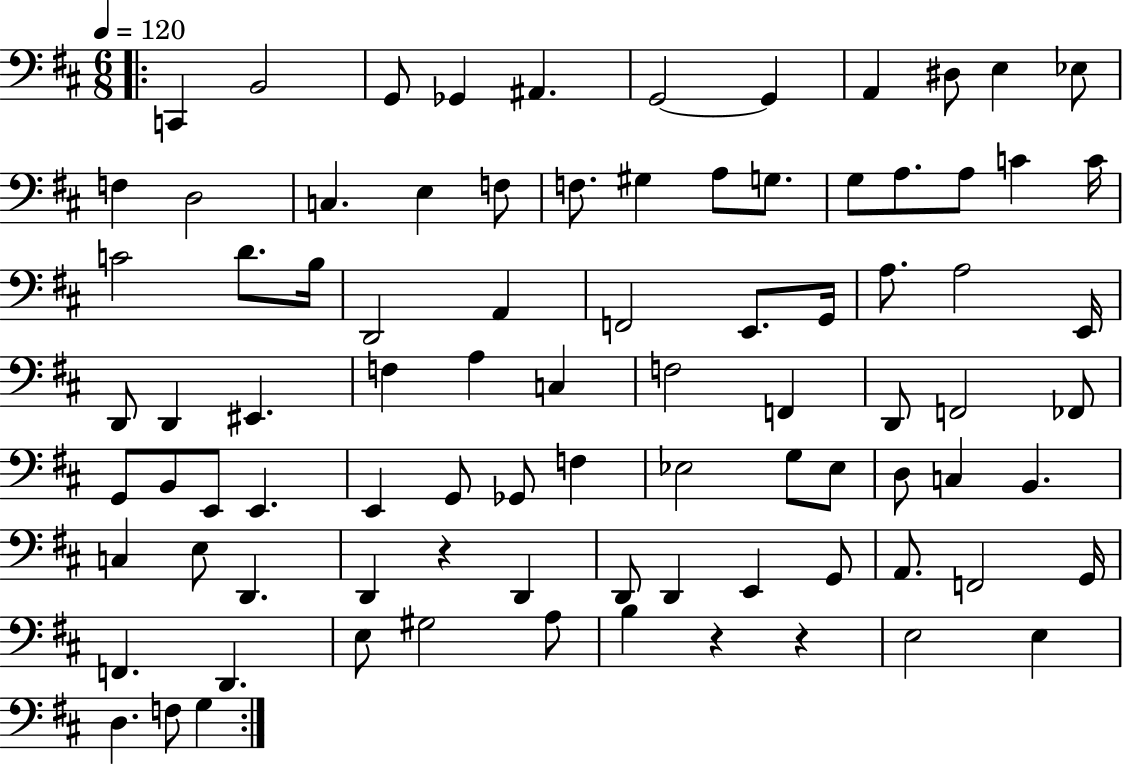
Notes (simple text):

C2/q B2/h G2/e Gb2/q A#2/q. G2/h G2/q A2/q D#3/e E3/q Eb3/e F3/q D3/h C3/q. E3/q F3/e F3/e. G#3/q A3/e G3/e. G3/e A3/e. A3/e C4/q C4/s C4/h D4/e. B3/s D2/h A2/q F2/h E2/e. G2/s A3/e. A3/h E2/s D2/e D2/q E#2/q. F3/q A3/q C3/q F3/h F2/q D2/e F2/h Fb2/e G2/e B2/e E2/e E2/q. E2/q G2/e Gb2/e F3/q Eb3/h G3/e Eb3/e D3/e C3/q B2/q. C3/q E3/e D2/q. D2/q R/q D2/q D2/e D2/q E2/q G2/e A2/e. F2/h G2/s F2/q. D2/q. E3/e G#3/h A3/e B3/q R/q R/q E3/h E3/q D3/q. F3/e G3/q